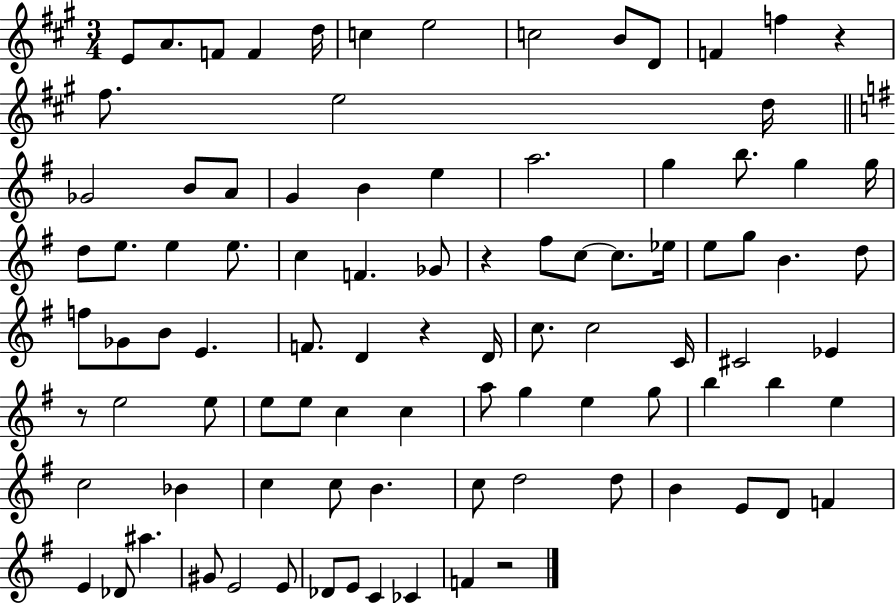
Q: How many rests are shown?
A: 5